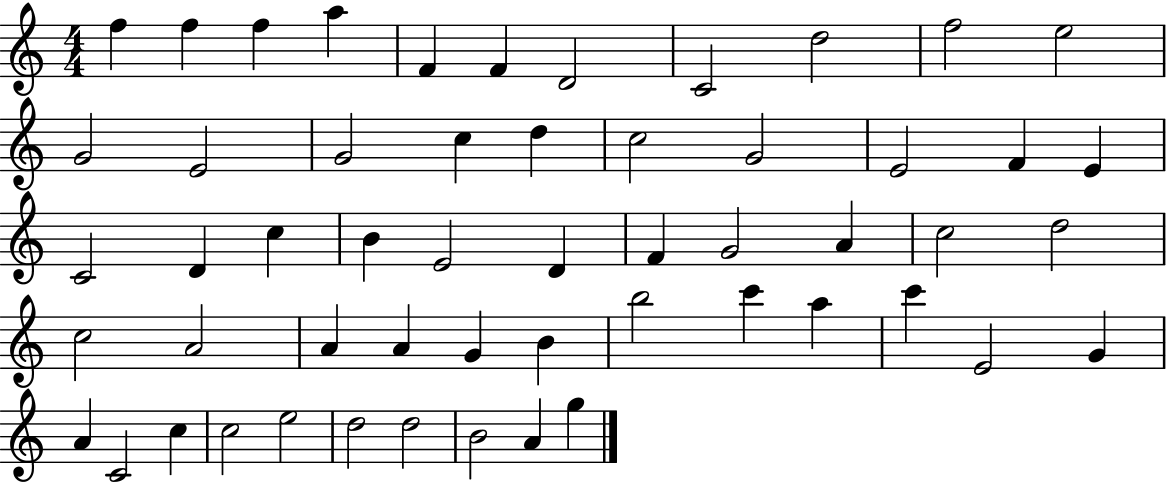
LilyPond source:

{
  \clef treble
  \numericTimeSignature
  \time 4/4
  \key c \major
  f''4 f''4 f''4 a''4 | f'4 f'4 d'2 | c'2 d''2 | f''2 e''2 | \break g'2 e'2 | g'2 c''4 d''4 | c''2 g'2 | e'2 f'4 e'4 | \break c'2 d'4 c''4 | b'4 e'2 d'4 | f'4 g'2 a'4 | c''2 d''2 | \break c''2 a'2 | a'4 a'4 g'4 b'4 | b''2 c'''4 a''4 | c'''4 e'2 g'4 | \break a'4 c'2 c''4 | c''2 e''2 | d''2 d''2 | b'2 a'4 g''4 | \break \bar "|."
}